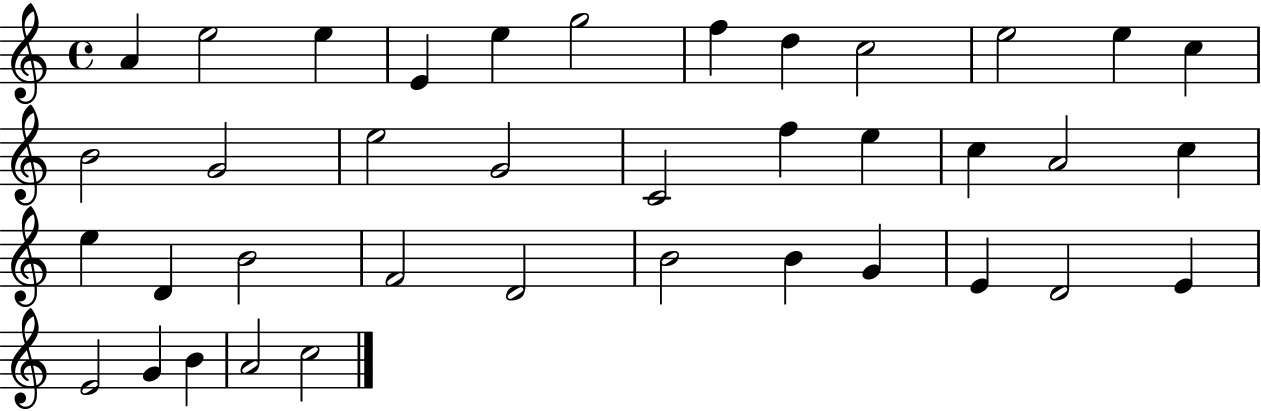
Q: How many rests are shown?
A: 0